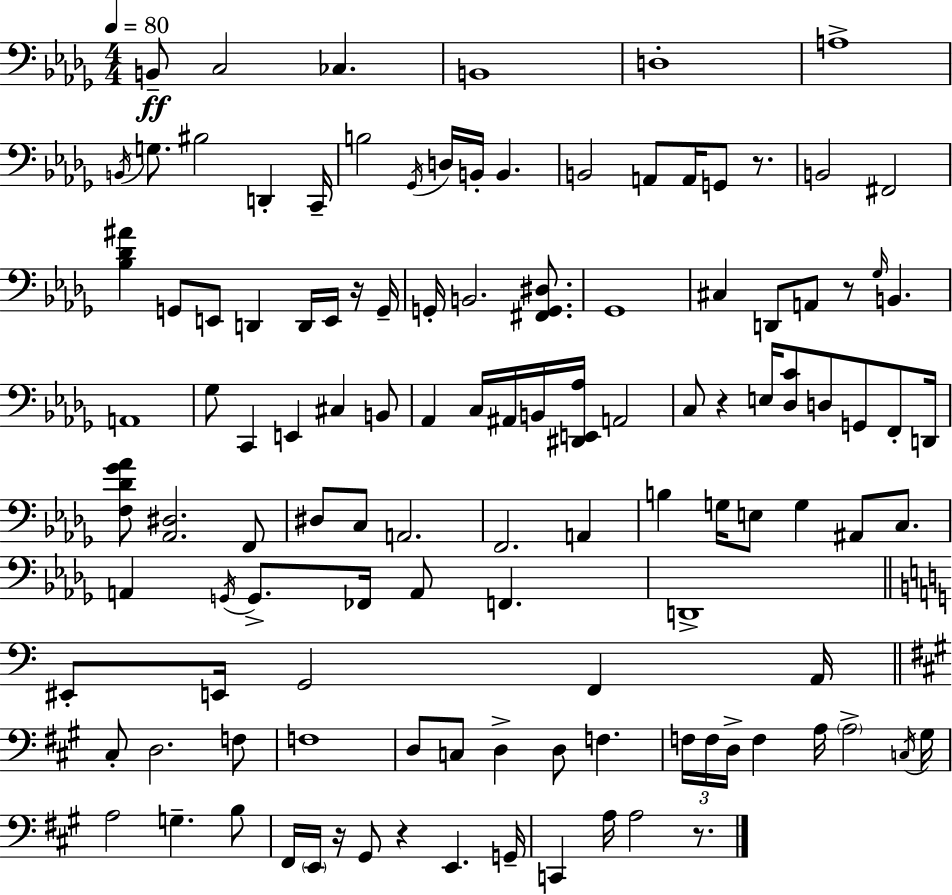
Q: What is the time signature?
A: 4/4